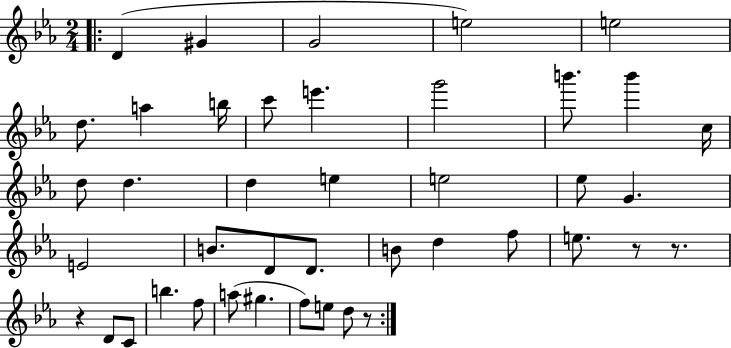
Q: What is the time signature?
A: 2/4